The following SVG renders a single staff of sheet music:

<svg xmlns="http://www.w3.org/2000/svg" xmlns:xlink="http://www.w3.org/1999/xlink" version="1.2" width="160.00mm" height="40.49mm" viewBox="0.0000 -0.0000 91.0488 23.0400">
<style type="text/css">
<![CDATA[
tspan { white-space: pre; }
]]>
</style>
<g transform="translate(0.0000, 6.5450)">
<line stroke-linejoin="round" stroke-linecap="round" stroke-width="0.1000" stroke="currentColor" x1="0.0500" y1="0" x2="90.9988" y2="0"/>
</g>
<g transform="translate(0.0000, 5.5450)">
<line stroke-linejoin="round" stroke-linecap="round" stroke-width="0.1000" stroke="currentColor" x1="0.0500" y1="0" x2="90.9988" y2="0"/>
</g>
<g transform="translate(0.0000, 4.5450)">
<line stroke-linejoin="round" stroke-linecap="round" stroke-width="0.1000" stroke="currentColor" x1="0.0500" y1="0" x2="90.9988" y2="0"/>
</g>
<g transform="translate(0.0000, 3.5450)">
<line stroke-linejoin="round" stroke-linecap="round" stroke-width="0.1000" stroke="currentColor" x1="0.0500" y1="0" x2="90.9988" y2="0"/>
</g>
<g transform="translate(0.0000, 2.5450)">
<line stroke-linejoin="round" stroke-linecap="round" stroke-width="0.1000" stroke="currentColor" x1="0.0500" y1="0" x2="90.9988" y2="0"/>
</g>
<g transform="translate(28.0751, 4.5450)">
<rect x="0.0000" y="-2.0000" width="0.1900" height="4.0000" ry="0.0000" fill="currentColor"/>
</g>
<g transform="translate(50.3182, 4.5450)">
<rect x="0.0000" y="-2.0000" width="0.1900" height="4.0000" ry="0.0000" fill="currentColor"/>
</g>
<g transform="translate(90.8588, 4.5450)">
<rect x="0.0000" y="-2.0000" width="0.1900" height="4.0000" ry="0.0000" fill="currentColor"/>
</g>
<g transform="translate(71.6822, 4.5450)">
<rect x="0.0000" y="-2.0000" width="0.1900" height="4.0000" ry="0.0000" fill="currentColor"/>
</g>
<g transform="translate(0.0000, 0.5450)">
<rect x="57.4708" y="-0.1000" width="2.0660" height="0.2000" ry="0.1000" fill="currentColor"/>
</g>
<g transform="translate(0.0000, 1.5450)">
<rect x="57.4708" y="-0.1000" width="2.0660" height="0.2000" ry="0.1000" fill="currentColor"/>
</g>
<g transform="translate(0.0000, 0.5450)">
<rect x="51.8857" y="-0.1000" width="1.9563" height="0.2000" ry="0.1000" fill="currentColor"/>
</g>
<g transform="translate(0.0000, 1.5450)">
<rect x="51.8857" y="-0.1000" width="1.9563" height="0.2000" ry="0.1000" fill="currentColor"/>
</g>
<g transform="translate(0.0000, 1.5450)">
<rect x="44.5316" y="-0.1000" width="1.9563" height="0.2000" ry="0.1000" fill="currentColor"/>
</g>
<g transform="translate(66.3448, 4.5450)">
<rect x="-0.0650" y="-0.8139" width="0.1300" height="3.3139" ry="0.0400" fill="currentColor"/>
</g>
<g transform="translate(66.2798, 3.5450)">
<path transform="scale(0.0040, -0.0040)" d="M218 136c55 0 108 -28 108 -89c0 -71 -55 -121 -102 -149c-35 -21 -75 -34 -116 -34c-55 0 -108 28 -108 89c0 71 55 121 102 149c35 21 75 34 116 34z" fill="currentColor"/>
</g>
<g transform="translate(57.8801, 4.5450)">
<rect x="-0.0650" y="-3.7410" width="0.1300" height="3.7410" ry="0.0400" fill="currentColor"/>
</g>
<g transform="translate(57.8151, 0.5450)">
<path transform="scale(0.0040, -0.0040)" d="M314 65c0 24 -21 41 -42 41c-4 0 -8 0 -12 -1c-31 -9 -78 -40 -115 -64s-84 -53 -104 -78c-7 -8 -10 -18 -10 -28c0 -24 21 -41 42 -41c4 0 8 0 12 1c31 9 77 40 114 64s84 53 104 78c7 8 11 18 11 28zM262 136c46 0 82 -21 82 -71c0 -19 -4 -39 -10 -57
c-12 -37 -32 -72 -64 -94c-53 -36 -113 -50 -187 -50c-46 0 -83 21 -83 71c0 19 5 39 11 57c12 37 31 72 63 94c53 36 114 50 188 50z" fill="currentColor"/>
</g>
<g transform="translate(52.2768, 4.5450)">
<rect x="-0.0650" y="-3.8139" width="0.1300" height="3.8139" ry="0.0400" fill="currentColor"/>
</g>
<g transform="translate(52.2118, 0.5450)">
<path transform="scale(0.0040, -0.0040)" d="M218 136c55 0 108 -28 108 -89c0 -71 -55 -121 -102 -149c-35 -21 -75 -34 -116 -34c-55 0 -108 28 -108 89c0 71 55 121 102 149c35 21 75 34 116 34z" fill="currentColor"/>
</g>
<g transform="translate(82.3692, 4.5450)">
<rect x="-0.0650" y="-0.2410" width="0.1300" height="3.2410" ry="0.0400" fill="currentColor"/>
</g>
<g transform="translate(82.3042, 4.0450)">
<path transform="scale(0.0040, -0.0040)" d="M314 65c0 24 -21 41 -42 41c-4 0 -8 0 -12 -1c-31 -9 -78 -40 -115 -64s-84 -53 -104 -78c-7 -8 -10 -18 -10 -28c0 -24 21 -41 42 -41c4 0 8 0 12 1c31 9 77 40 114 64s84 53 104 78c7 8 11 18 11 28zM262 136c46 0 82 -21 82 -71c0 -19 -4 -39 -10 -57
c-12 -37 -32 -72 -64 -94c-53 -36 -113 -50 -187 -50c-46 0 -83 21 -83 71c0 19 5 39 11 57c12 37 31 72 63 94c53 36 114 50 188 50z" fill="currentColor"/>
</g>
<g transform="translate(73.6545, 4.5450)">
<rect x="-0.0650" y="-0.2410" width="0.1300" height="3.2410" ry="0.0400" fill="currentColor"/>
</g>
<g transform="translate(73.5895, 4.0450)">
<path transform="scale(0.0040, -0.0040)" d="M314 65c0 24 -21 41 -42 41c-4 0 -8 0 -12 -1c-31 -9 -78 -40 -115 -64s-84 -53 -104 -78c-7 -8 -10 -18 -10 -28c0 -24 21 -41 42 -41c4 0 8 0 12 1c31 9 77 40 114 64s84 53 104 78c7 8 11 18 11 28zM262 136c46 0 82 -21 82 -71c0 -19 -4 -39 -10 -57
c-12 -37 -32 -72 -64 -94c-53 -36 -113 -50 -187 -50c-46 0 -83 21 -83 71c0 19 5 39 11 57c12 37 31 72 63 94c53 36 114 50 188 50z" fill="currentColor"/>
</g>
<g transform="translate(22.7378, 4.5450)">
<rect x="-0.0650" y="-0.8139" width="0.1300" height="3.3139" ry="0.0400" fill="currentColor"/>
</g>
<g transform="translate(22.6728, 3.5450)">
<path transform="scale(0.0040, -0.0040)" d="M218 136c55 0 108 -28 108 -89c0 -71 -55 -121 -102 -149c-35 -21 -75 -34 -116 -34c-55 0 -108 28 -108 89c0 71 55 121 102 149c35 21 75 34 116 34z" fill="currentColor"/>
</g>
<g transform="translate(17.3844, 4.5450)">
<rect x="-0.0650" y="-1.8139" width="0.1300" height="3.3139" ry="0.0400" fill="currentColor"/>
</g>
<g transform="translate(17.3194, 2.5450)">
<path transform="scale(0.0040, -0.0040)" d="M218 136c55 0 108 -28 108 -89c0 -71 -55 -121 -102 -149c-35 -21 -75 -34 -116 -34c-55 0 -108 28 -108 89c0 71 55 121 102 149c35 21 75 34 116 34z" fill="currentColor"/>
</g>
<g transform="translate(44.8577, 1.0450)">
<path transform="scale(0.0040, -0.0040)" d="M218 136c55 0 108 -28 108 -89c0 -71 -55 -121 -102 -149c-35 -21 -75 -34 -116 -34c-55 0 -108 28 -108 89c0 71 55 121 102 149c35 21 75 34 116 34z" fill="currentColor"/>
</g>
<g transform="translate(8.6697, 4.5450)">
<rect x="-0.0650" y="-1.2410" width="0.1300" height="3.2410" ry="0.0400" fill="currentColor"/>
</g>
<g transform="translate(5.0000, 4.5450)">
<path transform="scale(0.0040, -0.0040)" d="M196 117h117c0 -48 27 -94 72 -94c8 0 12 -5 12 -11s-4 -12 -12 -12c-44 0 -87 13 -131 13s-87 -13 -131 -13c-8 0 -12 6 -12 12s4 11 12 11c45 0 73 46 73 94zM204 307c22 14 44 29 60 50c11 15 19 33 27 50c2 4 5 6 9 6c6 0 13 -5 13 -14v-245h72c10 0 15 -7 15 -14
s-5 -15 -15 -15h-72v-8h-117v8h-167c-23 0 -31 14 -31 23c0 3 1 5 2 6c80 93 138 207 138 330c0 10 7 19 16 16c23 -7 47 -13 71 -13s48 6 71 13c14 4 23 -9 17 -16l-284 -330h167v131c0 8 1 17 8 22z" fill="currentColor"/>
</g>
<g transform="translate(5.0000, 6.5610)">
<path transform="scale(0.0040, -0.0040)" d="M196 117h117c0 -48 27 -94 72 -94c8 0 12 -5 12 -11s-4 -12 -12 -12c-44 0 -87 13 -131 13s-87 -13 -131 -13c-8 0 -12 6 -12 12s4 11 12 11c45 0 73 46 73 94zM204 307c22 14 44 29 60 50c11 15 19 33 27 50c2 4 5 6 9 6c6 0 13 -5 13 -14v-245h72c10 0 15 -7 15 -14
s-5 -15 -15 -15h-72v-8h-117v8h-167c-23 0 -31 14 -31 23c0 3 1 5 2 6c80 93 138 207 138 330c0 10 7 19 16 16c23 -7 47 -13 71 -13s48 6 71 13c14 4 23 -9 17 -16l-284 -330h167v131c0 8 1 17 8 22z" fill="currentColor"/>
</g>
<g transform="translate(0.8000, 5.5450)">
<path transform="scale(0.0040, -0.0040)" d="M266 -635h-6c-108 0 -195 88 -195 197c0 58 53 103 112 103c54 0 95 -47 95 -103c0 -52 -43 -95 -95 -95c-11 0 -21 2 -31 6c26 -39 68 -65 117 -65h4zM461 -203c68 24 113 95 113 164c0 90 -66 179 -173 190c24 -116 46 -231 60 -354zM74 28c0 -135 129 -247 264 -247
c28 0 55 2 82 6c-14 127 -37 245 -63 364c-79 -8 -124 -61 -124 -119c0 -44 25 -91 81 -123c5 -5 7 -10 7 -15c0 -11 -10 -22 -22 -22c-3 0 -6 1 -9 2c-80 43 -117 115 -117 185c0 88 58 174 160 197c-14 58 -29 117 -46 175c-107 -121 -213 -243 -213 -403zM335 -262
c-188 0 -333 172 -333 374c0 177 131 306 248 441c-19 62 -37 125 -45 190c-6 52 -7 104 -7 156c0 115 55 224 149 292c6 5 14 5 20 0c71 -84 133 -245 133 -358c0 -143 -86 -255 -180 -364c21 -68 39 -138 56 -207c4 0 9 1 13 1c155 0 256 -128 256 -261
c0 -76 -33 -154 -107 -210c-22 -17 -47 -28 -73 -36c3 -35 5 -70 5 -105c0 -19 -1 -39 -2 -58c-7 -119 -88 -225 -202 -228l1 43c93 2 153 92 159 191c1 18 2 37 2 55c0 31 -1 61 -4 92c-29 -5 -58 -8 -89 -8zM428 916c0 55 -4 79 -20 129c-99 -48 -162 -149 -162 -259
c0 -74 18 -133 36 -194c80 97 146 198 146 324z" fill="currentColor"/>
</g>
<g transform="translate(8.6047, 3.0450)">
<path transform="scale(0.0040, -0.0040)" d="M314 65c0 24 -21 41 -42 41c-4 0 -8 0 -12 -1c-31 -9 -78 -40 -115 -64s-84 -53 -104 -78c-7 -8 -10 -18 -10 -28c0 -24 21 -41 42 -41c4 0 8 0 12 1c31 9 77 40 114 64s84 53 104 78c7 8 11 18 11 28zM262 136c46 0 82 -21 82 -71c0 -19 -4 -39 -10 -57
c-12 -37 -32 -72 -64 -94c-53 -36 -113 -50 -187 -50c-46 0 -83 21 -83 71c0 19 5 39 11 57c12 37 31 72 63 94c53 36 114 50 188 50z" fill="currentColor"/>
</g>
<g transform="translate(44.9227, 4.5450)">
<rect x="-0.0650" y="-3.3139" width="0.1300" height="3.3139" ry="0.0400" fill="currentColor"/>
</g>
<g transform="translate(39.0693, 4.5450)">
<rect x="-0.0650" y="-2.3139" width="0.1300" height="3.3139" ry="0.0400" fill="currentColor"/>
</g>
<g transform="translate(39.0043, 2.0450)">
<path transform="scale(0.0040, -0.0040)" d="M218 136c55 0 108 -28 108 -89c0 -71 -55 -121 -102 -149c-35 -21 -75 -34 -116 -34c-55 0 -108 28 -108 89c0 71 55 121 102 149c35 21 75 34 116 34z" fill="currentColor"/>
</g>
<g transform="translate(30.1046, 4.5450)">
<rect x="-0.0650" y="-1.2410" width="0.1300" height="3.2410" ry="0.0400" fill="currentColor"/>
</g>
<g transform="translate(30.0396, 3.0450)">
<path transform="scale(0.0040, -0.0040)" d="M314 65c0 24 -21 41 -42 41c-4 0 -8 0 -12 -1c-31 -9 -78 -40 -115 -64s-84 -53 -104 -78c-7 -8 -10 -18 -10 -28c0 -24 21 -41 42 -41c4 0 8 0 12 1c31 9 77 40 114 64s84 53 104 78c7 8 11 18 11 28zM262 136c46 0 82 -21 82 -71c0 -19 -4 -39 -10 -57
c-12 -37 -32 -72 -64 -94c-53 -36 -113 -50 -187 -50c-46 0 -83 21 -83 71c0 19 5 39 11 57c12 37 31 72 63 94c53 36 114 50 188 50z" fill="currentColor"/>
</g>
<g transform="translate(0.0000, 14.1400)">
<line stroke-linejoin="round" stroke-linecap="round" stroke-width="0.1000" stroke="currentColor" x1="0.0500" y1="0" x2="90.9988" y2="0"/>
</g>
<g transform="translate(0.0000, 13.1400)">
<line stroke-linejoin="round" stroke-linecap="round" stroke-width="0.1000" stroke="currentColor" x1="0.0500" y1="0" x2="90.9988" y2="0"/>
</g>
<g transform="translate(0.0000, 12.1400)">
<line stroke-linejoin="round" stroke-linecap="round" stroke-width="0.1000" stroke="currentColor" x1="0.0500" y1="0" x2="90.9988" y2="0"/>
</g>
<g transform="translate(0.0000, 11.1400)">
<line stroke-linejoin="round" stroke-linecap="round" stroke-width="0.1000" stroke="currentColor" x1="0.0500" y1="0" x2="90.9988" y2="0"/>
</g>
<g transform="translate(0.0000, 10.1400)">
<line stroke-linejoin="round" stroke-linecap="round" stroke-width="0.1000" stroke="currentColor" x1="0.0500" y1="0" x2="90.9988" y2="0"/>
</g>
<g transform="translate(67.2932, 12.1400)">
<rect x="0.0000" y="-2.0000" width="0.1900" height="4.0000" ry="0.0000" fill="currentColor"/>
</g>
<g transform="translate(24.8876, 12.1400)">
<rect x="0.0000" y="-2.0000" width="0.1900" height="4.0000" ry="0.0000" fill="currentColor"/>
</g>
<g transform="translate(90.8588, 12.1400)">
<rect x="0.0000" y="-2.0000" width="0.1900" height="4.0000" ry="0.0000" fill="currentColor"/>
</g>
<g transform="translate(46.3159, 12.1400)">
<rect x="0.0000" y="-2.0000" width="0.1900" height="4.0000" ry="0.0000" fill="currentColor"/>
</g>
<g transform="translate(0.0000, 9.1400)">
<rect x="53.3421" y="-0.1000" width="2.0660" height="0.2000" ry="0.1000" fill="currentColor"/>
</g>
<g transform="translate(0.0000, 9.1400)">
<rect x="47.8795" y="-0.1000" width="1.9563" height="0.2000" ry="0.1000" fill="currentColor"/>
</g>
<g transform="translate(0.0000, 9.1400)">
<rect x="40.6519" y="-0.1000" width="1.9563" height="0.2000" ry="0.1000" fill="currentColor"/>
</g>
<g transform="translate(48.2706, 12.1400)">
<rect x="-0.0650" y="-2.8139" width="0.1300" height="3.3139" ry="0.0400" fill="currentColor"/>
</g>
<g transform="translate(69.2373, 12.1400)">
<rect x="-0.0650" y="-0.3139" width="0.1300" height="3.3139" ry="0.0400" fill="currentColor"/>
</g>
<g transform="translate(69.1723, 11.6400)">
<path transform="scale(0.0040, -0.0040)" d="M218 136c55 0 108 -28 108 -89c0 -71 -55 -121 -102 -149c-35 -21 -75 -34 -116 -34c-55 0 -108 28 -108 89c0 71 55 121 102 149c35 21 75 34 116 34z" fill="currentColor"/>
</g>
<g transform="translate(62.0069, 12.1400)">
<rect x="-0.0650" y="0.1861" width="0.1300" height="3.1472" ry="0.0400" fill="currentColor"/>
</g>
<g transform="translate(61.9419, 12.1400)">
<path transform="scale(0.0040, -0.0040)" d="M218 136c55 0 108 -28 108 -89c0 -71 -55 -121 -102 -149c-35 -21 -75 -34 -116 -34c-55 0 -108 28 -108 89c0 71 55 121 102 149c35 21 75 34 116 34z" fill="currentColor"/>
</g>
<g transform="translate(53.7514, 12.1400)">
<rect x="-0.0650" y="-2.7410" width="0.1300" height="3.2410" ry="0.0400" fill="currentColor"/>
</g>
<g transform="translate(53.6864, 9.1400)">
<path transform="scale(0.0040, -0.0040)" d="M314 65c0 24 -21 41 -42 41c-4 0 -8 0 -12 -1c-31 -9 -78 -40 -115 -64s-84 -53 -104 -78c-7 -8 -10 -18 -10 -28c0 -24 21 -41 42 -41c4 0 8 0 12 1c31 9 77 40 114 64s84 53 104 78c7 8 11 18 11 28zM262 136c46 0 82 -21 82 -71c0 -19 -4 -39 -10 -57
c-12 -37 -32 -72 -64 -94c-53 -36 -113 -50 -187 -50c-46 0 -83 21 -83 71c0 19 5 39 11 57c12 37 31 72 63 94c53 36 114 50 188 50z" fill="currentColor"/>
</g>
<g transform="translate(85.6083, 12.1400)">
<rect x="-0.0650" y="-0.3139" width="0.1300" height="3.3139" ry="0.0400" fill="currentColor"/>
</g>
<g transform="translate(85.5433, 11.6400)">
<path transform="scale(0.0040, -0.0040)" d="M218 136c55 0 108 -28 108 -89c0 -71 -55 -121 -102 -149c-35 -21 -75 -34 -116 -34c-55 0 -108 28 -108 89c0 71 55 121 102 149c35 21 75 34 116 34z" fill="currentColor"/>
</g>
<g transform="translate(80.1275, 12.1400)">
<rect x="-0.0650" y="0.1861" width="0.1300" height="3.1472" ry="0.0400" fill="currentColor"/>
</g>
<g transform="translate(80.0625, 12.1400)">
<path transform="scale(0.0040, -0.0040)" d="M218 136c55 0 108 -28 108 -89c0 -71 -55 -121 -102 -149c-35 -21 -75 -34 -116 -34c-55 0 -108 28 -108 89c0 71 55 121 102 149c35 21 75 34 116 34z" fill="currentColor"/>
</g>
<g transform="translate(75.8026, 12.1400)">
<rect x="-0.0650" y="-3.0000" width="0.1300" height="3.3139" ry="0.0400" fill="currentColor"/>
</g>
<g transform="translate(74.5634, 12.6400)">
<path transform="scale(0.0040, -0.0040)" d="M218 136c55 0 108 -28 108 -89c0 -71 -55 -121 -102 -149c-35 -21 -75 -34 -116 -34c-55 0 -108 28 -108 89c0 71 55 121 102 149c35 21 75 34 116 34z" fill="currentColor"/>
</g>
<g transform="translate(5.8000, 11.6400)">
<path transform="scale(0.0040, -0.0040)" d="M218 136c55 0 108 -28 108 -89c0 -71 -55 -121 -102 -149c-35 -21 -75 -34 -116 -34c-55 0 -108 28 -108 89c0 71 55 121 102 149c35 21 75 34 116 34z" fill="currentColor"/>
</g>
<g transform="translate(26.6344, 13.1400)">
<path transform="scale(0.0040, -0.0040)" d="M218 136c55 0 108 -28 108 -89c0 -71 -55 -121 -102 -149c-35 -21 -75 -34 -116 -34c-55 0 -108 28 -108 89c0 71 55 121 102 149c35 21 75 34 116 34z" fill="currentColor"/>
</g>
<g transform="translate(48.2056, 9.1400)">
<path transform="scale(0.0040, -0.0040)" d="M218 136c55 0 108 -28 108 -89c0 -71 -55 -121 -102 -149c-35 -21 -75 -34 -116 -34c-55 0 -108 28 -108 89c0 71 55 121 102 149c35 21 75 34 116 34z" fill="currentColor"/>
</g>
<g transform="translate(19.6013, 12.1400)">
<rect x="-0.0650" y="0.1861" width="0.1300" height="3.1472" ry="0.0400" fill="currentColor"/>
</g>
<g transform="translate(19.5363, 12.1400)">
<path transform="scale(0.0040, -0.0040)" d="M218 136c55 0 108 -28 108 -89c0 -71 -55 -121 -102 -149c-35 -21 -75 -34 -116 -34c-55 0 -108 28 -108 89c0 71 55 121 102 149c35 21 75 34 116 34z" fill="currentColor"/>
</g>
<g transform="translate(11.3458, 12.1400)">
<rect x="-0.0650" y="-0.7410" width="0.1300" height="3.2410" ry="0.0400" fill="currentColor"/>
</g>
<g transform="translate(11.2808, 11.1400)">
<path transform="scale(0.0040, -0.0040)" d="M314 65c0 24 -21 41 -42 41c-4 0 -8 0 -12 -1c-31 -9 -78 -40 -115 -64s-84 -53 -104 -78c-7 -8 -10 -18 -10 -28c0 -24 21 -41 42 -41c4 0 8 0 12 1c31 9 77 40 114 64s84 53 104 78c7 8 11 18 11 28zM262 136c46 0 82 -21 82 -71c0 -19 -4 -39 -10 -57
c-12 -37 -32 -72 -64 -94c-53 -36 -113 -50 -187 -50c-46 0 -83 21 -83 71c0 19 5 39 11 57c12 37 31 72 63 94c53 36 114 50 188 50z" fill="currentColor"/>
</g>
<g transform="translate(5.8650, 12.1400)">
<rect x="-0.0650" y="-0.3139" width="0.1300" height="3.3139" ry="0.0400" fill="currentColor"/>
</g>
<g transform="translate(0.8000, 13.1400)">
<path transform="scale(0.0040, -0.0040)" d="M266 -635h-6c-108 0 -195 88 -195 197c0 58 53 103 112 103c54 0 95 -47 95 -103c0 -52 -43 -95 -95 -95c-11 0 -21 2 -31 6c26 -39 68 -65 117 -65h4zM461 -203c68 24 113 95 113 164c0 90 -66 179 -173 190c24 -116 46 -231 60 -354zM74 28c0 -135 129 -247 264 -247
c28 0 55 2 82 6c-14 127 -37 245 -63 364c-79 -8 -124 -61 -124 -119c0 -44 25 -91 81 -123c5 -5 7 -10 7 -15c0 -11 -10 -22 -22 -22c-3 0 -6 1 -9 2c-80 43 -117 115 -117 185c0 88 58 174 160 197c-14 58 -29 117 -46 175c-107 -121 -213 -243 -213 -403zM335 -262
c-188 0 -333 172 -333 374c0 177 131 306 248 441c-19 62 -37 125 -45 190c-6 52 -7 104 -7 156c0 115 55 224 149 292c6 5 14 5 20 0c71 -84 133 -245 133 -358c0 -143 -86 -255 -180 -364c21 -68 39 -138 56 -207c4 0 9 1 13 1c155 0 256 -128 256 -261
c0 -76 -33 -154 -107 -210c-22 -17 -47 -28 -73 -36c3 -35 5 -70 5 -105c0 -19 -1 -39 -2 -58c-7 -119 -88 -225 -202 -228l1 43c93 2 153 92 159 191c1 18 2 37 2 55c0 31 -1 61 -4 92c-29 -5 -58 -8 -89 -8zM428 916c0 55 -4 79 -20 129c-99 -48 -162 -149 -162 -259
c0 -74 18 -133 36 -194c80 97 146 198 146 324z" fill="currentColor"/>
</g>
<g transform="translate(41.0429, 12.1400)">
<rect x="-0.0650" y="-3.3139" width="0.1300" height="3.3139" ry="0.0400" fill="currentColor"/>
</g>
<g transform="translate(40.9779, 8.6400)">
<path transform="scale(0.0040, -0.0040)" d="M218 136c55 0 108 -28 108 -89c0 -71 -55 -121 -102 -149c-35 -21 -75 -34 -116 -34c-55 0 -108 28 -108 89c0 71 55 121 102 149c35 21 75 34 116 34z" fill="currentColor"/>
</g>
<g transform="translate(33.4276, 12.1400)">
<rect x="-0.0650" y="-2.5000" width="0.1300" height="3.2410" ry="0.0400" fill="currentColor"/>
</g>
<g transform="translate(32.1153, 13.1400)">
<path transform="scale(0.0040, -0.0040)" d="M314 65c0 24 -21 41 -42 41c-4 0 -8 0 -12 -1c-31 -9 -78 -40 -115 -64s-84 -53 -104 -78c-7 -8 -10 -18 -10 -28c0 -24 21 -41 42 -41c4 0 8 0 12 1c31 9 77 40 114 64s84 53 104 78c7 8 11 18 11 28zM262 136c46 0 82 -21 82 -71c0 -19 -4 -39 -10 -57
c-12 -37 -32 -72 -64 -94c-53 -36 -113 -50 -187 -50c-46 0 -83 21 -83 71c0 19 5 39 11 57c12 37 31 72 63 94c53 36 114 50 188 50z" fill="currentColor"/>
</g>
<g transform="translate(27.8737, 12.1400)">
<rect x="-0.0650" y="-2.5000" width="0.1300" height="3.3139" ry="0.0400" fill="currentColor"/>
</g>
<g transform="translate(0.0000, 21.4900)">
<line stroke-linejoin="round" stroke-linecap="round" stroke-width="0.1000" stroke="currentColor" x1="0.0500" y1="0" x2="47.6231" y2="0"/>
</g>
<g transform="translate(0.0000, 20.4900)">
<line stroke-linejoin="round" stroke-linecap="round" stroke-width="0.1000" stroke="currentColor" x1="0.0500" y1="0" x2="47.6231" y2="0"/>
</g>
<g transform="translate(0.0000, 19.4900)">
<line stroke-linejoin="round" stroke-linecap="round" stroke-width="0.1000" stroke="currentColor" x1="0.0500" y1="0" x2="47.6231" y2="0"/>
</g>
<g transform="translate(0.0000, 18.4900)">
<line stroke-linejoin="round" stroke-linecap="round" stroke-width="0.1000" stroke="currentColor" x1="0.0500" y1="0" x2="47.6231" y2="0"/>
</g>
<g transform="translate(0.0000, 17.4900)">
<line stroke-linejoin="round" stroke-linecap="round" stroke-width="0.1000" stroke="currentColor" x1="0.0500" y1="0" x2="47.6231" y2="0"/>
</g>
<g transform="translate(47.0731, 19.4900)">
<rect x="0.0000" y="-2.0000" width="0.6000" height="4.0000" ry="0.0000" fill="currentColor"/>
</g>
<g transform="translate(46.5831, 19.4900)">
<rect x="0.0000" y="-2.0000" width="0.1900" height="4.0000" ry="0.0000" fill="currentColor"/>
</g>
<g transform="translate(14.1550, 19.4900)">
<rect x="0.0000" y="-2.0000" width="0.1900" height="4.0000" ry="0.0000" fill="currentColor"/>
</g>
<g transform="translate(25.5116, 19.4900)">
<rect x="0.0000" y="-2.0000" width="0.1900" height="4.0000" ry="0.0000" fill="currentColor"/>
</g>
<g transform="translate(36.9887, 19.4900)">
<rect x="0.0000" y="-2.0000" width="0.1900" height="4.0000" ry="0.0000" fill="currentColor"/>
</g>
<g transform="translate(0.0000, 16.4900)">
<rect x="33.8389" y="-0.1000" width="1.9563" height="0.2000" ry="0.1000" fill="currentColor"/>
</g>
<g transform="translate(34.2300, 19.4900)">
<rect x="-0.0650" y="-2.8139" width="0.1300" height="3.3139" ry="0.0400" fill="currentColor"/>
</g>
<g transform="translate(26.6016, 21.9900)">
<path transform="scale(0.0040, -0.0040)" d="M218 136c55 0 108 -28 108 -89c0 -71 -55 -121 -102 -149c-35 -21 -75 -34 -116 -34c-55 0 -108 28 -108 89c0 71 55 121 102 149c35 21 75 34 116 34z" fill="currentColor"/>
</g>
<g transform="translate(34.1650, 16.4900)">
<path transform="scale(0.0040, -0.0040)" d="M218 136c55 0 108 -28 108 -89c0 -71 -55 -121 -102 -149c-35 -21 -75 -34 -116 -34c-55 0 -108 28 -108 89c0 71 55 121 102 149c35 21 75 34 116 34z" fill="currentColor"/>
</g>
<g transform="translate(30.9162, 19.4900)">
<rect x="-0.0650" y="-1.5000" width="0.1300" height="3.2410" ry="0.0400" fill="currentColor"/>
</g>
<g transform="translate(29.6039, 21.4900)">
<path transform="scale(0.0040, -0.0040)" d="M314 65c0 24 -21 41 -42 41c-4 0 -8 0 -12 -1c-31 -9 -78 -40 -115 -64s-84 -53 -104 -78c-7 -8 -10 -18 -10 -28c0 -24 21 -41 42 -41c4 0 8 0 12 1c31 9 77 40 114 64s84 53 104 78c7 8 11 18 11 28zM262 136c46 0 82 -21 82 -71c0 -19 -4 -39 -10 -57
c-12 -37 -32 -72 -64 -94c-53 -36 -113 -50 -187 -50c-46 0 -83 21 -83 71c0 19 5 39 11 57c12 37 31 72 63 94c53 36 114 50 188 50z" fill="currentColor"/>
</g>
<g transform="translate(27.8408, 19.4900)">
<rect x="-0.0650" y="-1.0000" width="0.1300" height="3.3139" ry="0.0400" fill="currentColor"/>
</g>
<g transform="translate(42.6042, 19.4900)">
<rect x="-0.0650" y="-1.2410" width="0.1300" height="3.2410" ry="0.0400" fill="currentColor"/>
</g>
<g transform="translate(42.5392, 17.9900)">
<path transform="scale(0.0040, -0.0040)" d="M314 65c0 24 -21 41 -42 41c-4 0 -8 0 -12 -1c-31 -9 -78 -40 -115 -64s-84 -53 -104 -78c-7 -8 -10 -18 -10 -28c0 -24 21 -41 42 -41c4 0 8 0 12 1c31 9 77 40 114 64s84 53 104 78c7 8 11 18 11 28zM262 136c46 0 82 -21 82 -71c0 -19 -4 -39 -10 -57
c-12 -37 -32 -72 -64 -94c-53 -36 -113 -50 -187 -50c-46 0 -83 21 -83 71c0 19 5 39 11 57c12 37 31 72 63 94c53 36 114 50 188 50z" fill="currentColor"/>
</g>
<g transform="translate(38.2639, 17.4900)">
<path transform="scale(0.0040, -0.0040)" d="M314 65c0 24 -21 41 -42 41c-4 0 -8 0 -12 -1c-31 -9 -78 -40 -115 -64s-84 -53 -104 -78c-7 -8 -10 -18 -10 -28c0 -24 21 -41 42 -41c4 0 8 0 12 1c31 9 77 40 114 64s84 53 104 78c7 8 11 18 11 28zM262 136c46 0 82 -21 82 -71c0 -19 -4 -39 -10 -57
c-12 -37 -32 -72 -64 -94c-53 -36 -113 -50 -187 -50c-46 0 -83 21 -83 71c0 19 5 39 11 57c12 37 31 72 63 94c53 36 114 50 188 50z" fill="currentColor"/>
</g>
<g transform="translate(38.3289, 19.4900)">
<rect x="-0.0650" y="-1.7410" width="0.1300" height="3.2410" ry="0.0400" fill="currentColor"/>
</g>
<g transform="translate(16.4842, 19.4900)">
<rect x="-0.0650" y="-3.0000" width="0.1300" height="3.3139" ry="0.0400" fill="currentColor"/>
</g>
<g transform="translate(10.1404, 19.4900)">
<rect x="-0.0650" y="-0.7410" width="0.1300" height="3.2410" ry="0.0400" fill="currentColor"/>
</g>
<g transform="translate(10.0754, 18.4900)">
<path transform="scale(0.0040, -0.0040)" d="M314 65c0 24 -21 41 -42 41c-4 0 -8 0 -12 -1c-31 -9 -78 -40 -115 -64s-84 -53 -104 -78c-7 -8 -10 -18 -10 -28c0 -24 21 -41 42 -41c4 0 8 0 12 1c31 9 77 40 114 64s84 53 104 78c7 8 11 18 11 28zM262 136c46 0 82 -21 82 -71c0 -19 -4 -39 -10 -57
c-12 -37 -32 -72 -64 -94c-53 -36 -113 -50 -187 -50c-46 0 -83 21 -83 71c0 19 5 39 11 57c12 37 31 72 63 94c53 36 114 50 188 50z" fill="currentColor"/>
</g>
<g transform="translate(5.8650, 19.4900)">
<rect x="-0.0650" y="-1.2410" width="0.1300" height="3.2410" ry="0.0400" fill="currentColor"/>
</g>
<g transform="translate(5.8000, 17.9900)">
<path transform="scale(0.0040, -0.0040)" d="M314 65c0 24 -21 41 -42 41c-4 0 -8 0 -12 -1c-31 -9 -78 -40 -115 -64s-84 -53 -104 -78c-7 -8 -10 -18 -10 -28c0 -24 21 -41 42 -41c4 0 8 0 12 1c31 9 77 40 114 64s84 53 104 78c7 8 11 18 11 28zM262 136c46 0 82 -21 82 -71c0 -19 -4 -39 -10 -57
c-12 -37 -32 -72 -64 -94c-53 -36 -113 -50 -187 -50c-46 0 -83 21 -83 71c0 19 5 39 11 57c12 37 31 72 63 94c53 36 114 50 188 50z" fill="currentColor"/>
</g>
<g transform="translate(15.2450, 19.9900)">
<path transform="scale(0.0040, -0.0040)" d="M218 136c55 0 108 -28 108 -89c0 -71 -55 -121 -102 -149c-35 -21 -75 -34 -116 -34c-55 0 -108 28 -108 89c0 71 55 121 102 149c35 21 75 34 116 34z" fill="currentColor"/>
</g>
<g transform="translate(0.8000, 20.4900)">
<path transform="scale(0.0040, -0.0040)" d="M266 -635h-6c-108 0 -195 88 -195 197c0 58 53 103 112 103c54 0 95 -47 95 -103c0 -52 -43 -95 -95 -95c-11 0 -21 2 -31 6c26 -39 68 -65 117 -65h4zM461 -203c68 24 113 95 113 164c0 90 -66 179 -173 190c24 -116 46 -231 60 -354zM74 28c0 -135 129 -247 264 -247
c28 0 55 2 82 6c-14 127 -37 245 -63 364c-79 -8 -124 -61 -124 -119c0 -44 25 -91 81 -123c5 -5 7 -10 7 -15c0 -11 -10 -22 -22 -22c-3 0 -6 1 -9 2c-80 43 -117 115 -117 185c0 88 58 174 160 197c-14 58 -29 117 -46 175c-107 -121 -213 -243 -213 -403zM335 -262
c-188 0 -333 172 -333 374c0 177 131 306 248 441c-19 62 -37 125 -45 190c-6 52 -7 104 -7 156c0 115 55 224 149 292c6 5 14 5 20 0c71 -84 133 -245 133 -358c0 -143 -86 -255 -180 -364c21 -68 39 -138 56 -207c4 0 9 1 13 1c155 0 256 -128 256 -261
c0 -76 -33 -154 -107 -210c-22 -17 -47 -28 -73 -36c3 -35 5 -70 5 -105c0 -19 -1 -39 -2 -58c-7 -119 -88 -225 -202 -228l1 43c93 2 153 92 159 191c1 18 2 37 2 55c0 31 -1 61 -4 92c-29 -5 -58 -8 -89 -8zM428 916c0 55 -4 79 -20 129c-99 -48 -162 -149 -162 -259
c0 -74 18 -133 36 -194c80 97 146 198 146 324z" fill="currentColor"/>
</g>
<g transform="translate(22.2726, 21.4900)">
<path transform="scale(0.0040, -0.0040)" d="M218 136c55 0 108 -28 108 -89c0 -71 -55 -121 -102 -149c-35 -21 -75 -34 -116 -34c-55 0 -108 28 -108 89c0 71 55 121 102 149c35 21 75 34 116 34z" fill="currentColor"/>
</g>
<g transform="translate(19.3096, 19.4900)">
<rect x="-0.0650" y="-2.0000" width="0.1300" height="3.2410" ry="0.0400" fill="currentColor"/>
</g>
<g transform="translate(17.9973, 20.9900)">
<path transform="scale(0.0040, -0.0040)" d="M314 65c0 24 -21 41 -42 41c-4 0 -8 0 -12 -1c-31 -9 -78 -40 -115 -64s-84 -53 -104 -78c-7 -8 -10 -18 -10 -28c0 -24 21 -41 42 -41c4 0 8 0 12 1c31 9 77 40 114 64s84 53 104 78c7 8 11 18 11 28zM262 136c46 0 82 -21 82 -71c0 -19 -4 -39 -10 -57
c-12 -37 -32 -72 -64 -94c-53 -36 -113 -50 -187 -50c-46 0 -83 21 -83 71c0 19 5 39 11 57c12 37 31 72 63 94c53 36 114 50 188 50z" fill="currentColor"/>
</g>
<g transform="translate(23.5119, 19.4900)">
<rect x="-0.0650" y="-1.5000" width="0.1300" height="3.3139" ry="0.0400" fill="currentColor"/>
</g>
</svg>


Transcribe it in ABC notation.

X:1
T:
M:4/4
L:1/8
K:C
e4 f2 d2 | e4 g2 b2 | c'2 c'4 d2 | c4 c4 |
c2 d4 B2 | G2 G4 b2 | a2 a4 B2 | c2 A2 B2 c2 |
e4 d4 | A2 F4 E2 | D2 E4 a2 | f4 e4 |]